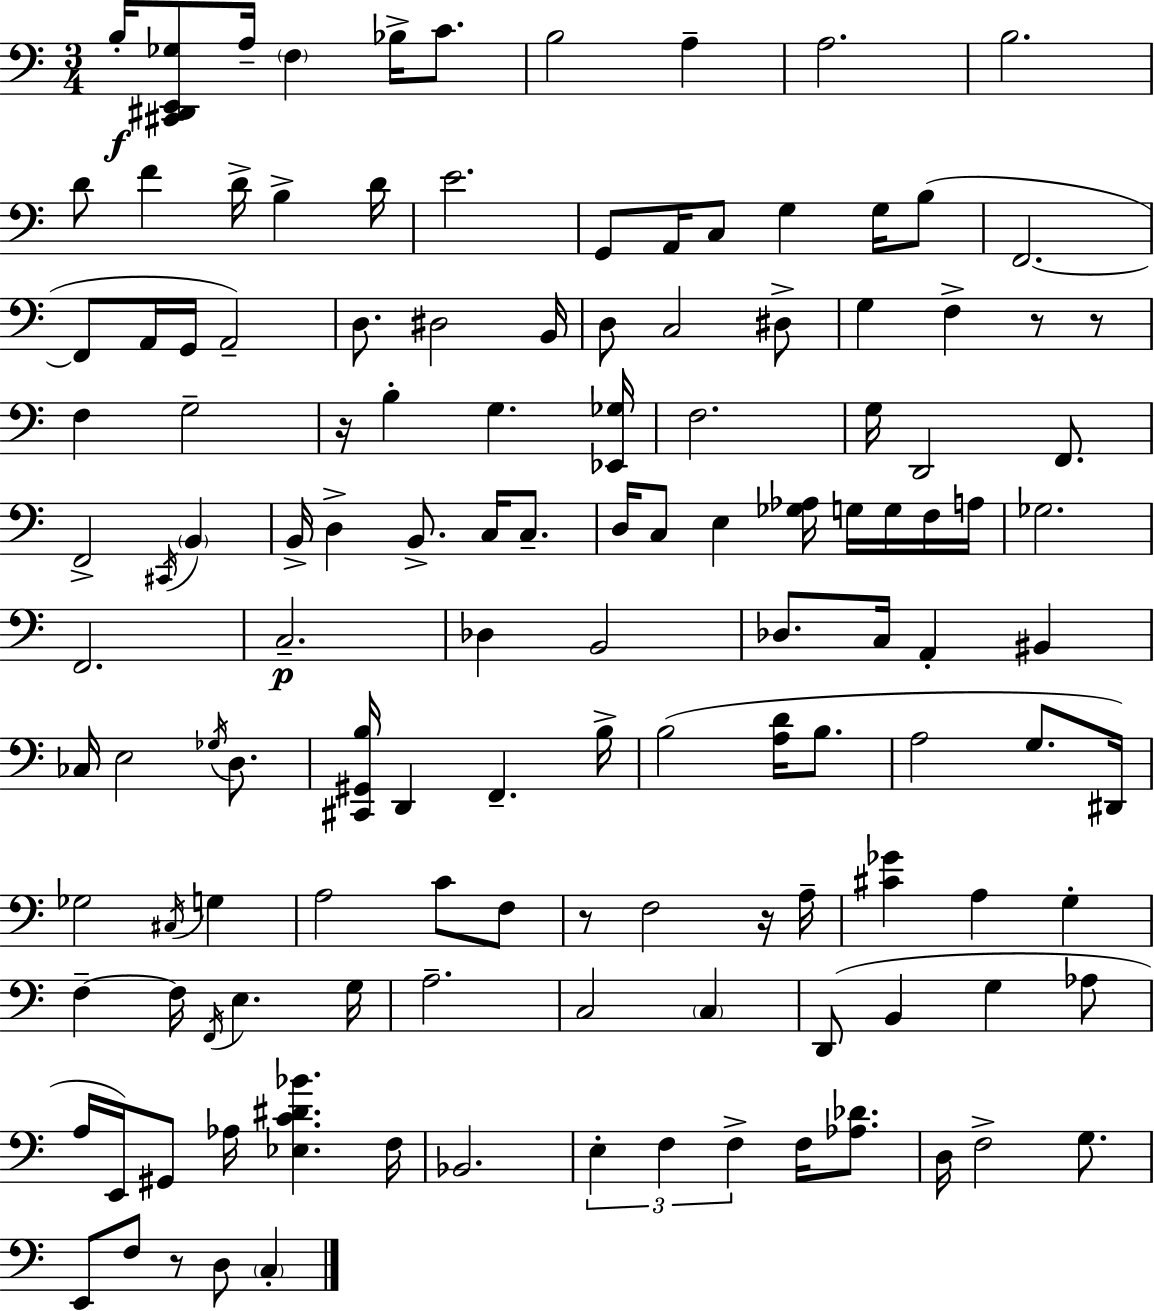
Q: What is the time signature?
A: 3/4